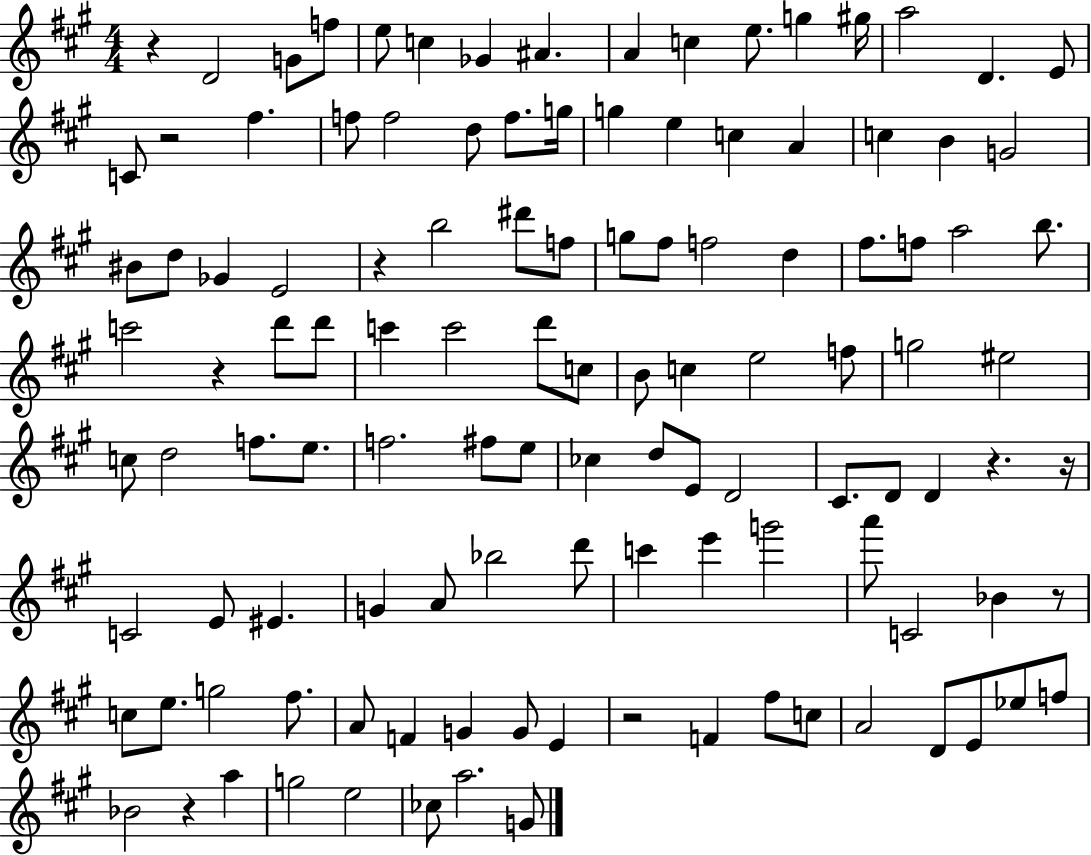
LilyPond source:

{
  \clef treble
  \numericTimeSignature
  \time 4/4
  \key a \major
  r4 d'2 g'8 f''8 | e''8 c''4 ges'4 ais'4. | a'4 c''4 e''8. g''4 gis''16 | a''2 d'4. e'8 | \break c'8 r2 fis''4. | f''8 f''2 d''8 f''8. g''16 | g''4 e''4 c''4 a'4 | c''4 b'4 g'2 | \break bis'8 d''8 ges'4 e'2 | r4 b''2 dis'''8 f''8 | g''8 fis''8 f''2 d''4 | fis''8. f''8 a''2 b''8. | \break c'''2 r4 d'''8 d'''8 | c'''4 c'''2 d'''8 c''8 | b'8 c''4 e''2 f''8 | g''2 eis''2 | \break c''8 d''2 f''8. e''8. | f''2. fis''8 e''8 | ces''4 d''8 e'8 d'2 | cis'8. d'8 d'4 r4. r16 | \break c'2 e'8 eis'4. | g'4 a'8 bes''2 d'''8 | c'''4 e'''4 g'''2 | a'''8 c'2 bes'4 r8 | \break c''8 e''8. g''2 fis''8. | a'8 f'4 g'4 g'8 e'4 | r2 f'4 fis''8 c''8 | a'2 d'8 e'8 ees''8 f''8 | \break bes'2 r4 a''4 | g''2 e''2 | ces''8 a''2. g'8 | \bar "|."
}